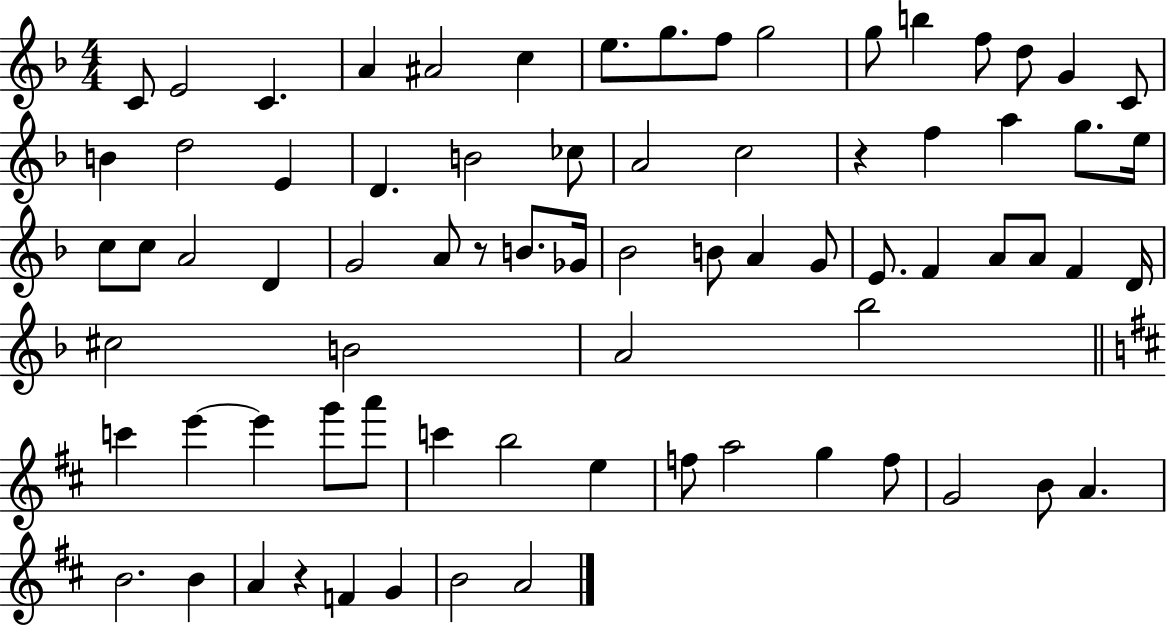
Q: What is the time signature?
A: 4/4